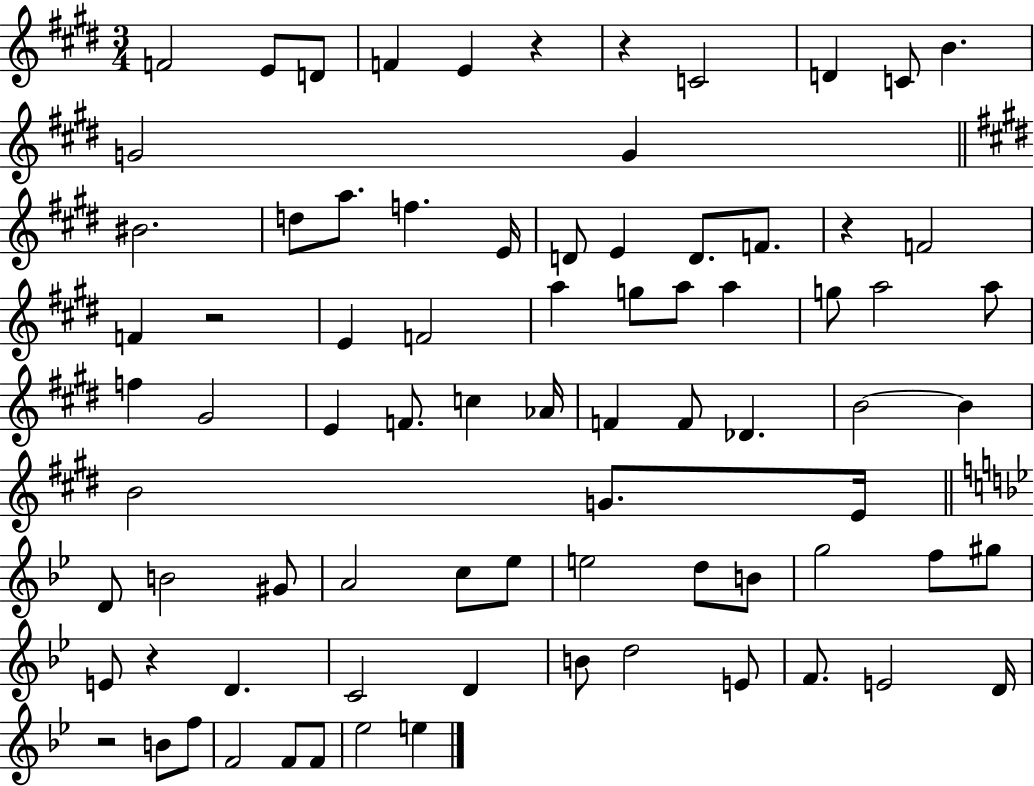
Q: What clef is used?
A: treble